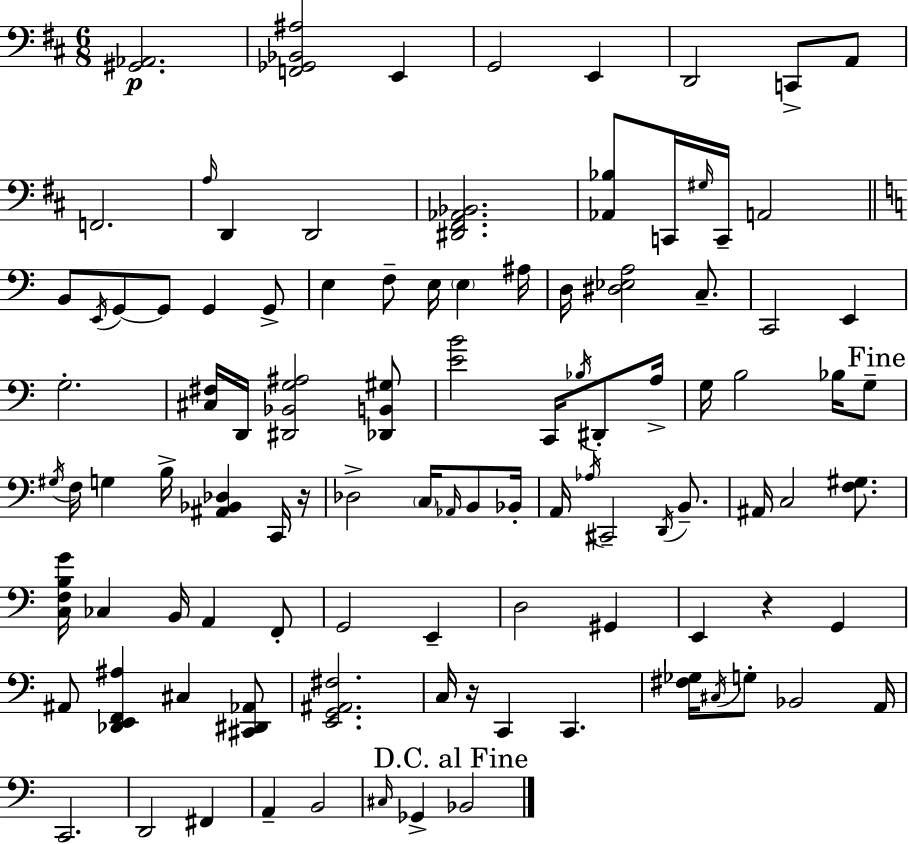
{
  \clef bass
  \numericTimeSignature
  \time 6/8
  \key d \major
  <gis, aes,>2.\p | <f, ges, bes, ais>2 e,4 | g,2 e,4 | d,2 c,8-> a,8 | \break f,2. | \grace { a16 } d,4 d,2 | <dis, fis, aes, bes,>2. | <aes, bes>8 c,16 \grace { gis16 } c,16-- a,2 | \break \bar "||" \break \key c \major b,8 \acciaccatura { e,16 } g,8~ g,8 g,4 g,8-> | e4 f8-- e16 \parenthesize e4 ais16 | d16 <dis ees a>2 c8.-- | c,2 e,4 | \break g2.-. | <cis fis>16 d,16 <dis, bes, g ais>2 <des, b, gis>8 | <e' b'>2 c,16 \acciaccatura { bes16 } dis,8-. a16-> | g16 b2 bes16 g8-- | \break \once \override Score.RehearsalMark.break-visibility = #begin-of-line-invisible \once \override Score.RehearsalMark.self-alignment-X = #RIGHT \mark "Fine" \acciaccatura { gis16 } f16 g4 b16-> <ais, bes, des>4 c,16 r16 | des2-> \parenthesize c16 \grace { aes,16 } b,8 bes,16-. | a,16 \acciaccatura { aes16 } cis,2-- \acciaccatura { d,16 } b,8.-- | ais,16 c2 <f gis>8. | \break <c f b g'>16 ces4 b,16 a,4 f,8-. | g,2 e,4-- | d2 gis,4 | e,4 r4 g,4 | \break ais,8 <des, e, f, ais>4 cis4 <cis, dis, aes,>8 | <e, g, ais, fis>2. | c16 r16 c,4 c,4. | <fis ges>16 \acciaccatura { cis16 } g8-. bes,2 a,16 | \break c,2. | d,2 fis,4 | a,4-- b,2 | \grace { cis16 } ges,4-> bes,2 | \break \once \override Score.RehearsalMark.break-visibility = #begin-of-line-invisible \once \override Score.RehearsalMark.self-alignment-X = #RIGHT \mark "D.C. al Fine" \bar "|."
}